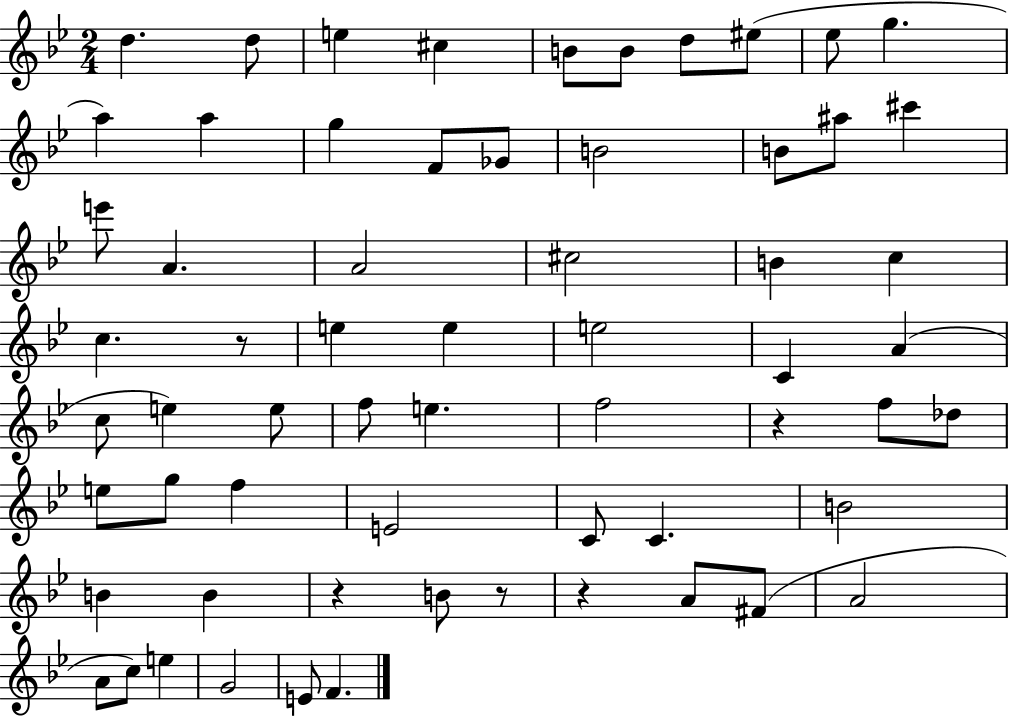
{
  \clef treble
  \numericTimeSignature
  \time 2/4
  \key bes \major
  d''4. d''8 | e''4 cis''4 | b'8 b'8 d''8 eis''8( | ees''8 g''4. | \break a''4) a''4 | g''4 f'8 ges'8 | b'2 | b'8 ais''8 cis'''4 | \break e'''8 a'4. | a'2 | cis''2 | b'4 c''4 | \break c''4. r8 | e''4 e''4 | e''2 | c'4 a'4( | \break c''8 e''4) e''8 | f''8 e''4. | f''2 | r4 f''8 des''8 | \break e''8 g''8 f''4 | e'2 | c'8 c'4. | b'2 | \break b'4 b'4 | r4 b'8 r8 | r4 a'8 fis'8( | a'2 | \break a'8 c''8) e''4 | g'2 | e'8 f'4. | \bar "|."
}